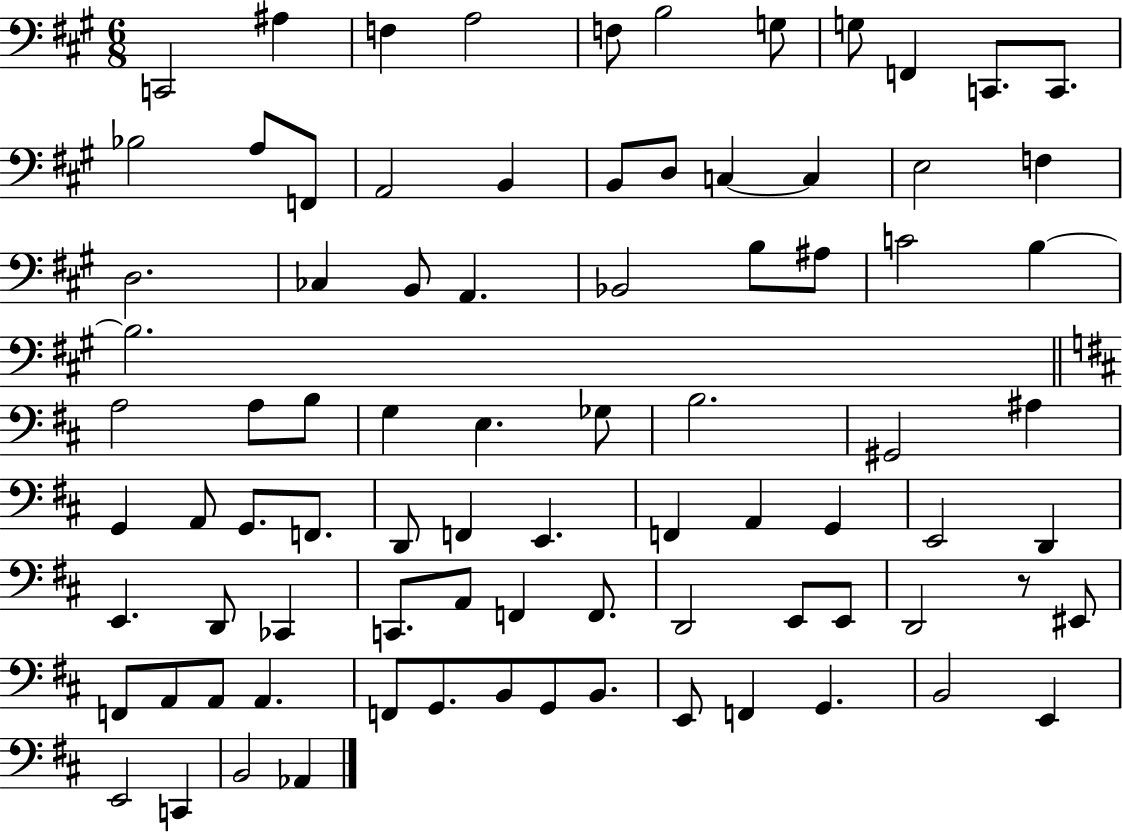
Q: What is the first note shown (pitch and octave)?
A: C2